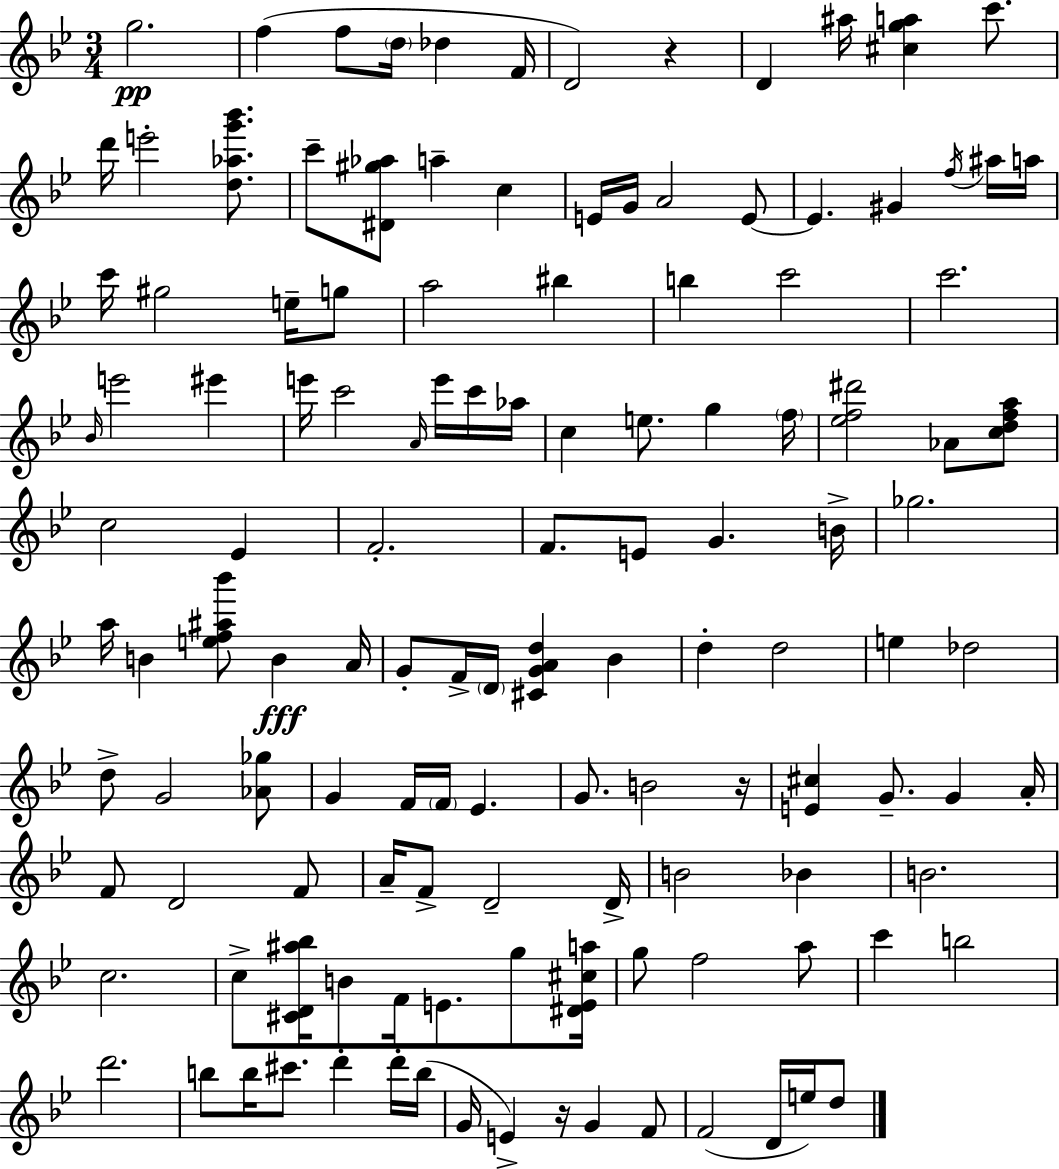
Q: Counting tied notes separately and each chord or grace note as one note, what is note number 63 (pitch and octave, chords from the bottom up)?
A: [E5,F5,A#5,Bb6]